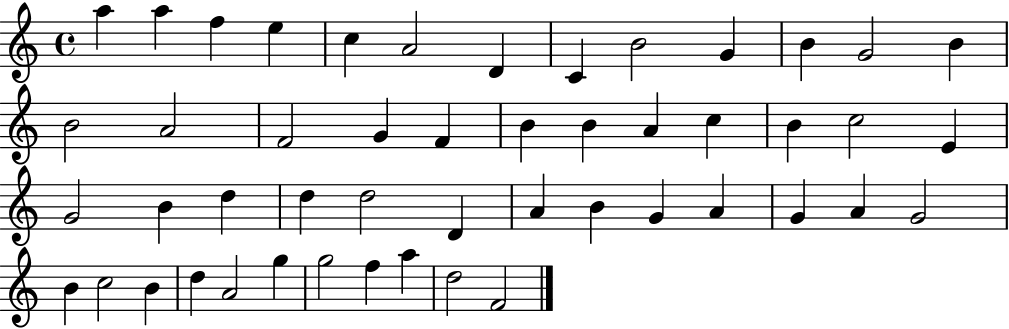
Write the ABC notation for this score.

X:1
T:
M:C
L:1/8
K:C
a2 a2 f2 e2 | c2 A4 D2 | C2 B4 G2 | B2 G4 B2 |
B4 A4 | F4 G2 F2 | B2 B2 A2 c2 | B2 c4 E2 |
G4 B2 d2 | d2 d4 D2 | A2 B2 G2 A2 | G2 A2 G4 |
B2 c4 B2 | d2 A4 g2 | g4 f2 a2 | d4 F4 |]